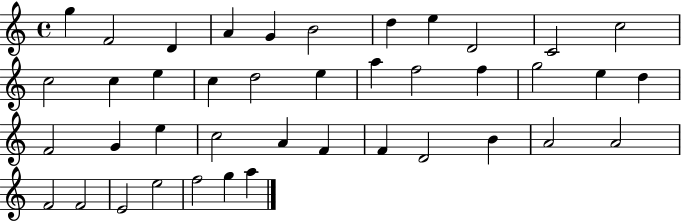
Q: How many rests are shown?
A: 0